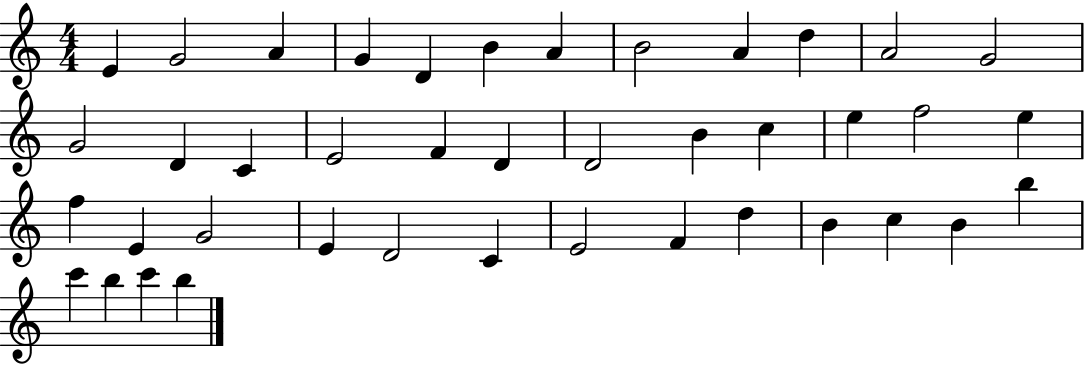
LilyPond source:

{
  \clef treble
  \numericTimeSignature
  \time 4/4
  \key c \major
  e'4 g'2 a'4 | g'4 d'4 b'4 a'4 | b'2 a'4 d''4 | a'2 g'2 | \break g'2 d'4 c'4 | e'2 f'4 d'4 | d'2 b'4 c''4 | e''4 f''2 e''4 | \break f''4 e'4 g'2 | e'4 d'2 c'4 | e'2 f'4 d''4 | b'4 c''4 b'4 b''4 | \break c'''4 b''4 c'''4 b''4 | \bar "|."
}